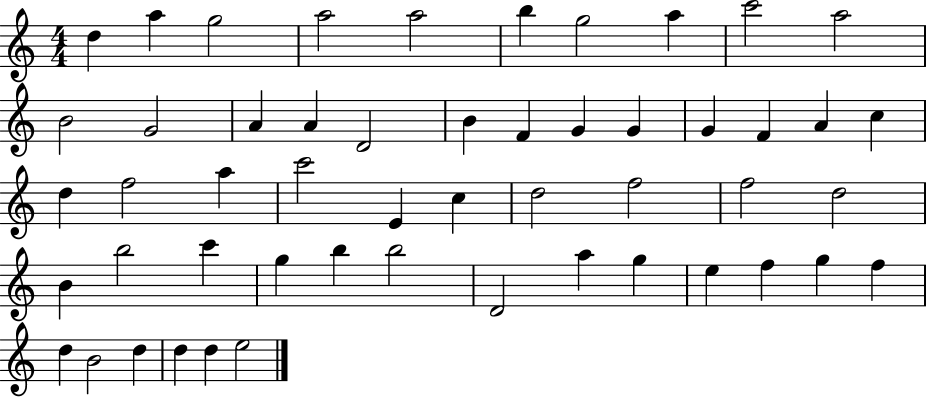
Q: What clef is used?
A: treble